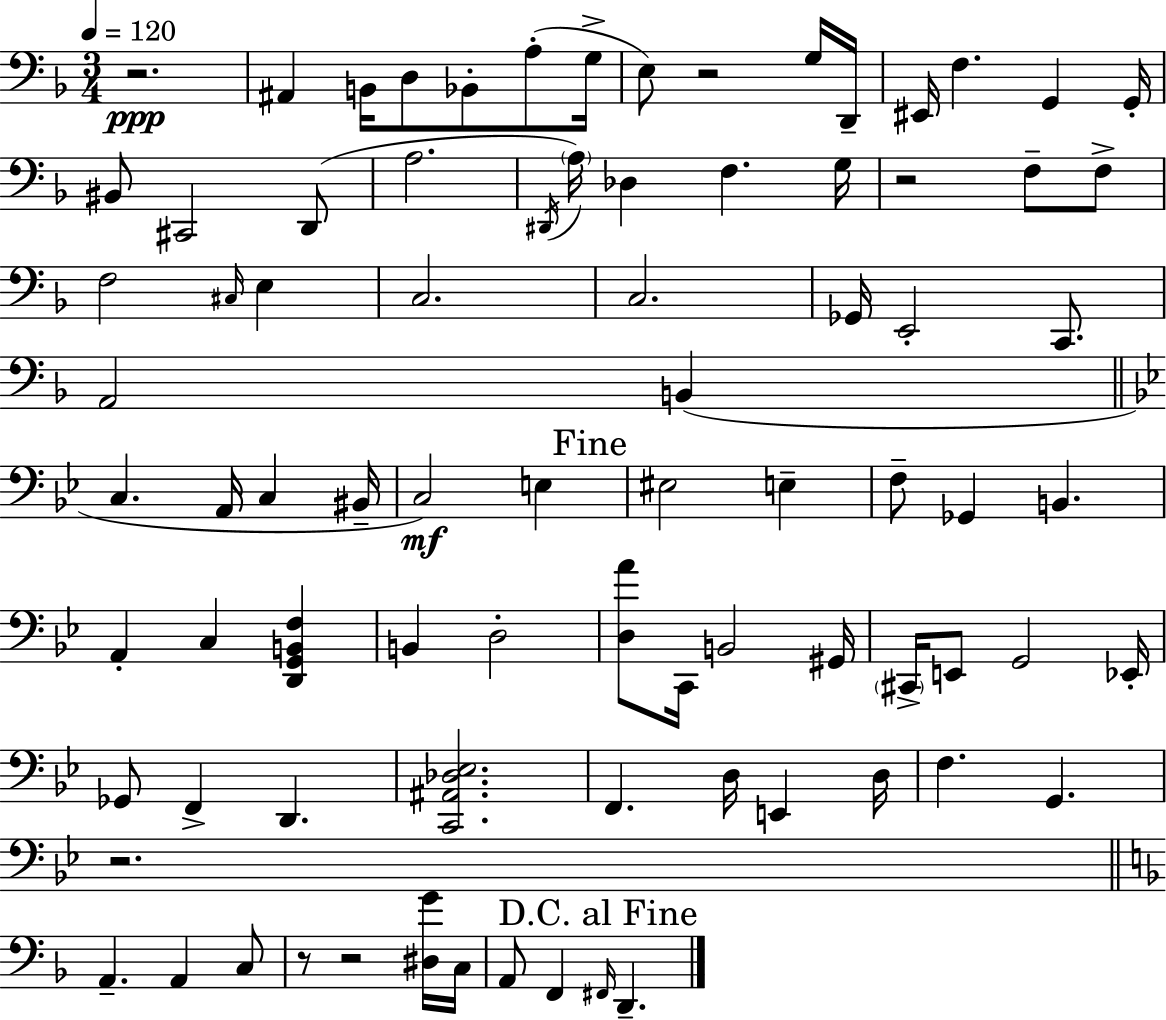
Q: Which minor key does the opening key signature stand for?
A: D minor